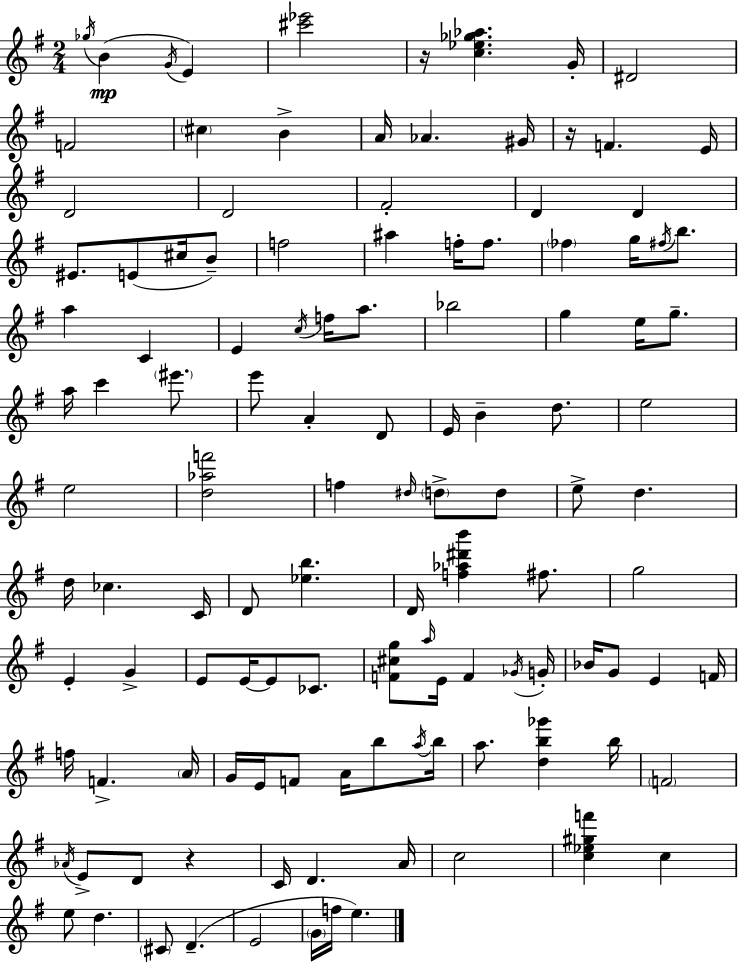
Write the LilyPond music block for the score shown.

{
  \clef treble
  \numericTimeSignature
  \time 2/4
  \key g \major
  \acciaccatura { ges''16 }(\mp b'4 \acciaccatura { g'16 } e'4) | <cis''' ees'''>2 | r16 <c'' ees'' ges'' aes''>4. g'16-. | dis'2 | \break f'2 | \parenthesize cis''4 b'4-> | a'16 aes'4. gis'16 | r16 f'4. e'16 | \break d'2 | d'2 | fis'2-. | d'4 d'4 | \break eis'8. e'8( cis''16 b'8--) | f''2 | ais''4 f''16-. f''8. | \parenthesize fes''4 g''16 \acciaccatura { fis''16 } b''8. | \break a''4 c'4 | e'4 \acciaccatura { c''16 } f''16 a''8. | bes''2 | g''4 e''16 g''8.-- | \break a''16 c'''4 \parenthesize eis'''8. | e'''8 a'4-. d'8 | e'16 b'4-- d''8. | e''2 | \break e''2 | <d'' aes'' f'''>2 | f''4 \grace { dis''16 } \parenthesize d''8-> d''8 | e''8-> d''4. | \break d''16 ces''4. c'16 | d'8 <ees'' b''>4. | d'16 <f'' aes'' dis''' b'''>4 fis''8. | g''2 | \break e'4-. g'4-> | e'8 e'16~ e'8 ces'8. | <f' cis'' g''>8 \grace { a''16 } e'16 f'4 \acciaccatura { ges'16 } g'16-. | bes'16 g'8 e'4 f'16 | \break f''16 f'4.-> \parenthesize a'16 | g'16 e'16 f'8 a'16 b''8 \acciaccatura { a''16 } b''16 | a''8. <d'' b'' ges'''>4 b''16 | \parenthesize f'2 | \break \acciaccatura { aes'16 } e'8-> d'8 r4 | c'16 d'4. a'16 | c''2 | <c'' ees'' gis'' f'''>4 c''4 | \break e''8 d''4. | \parenthesize cis'8 d'4.--( | e'2 | \parenthesize g'16 f''16 e''4.) | \break \bar "|."
}